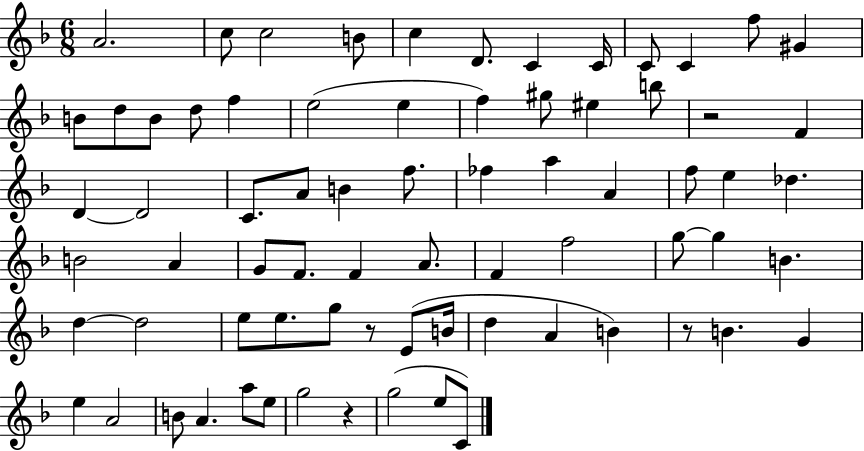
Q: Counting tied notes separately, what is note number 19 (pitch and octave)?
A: E5